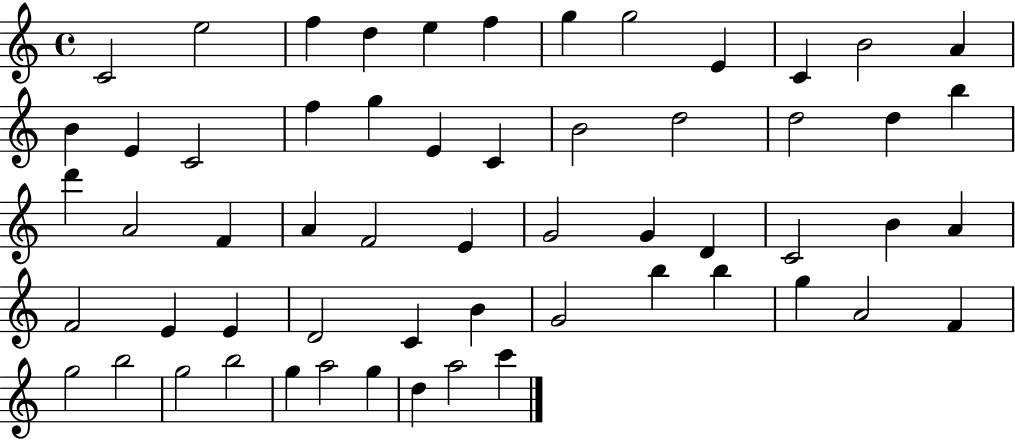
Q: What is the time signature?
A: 4/4